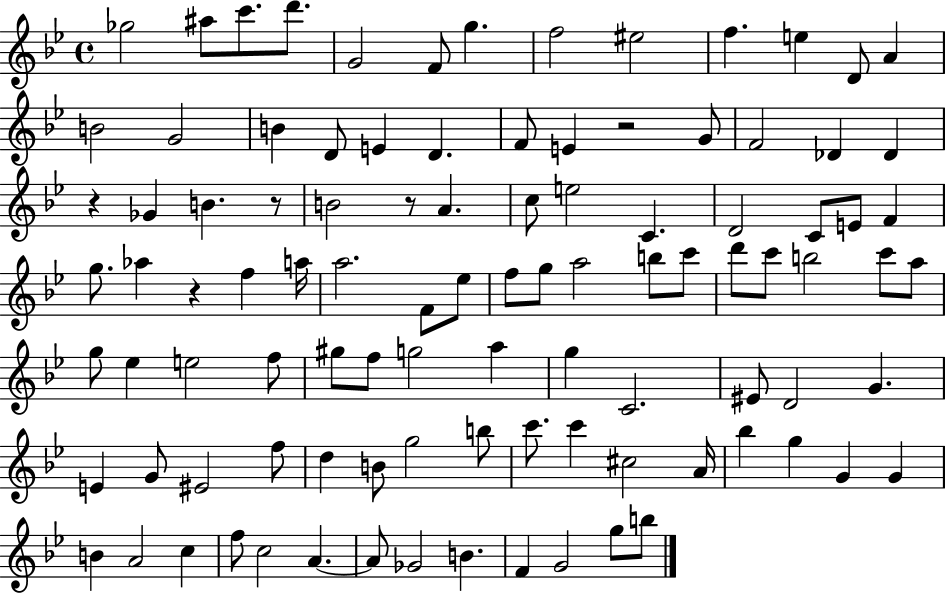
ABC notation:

X:1
T:
M:C
L:1/8
K:Bb
_g4 ^a c'3/2 d'3/2 | G4 F g3 | f4 ^e4 | f3 =e2 D A2 |
=B4 G4 | =B2 D =E2 D3 | F =E2 z4 G | F4 _D2 _D2 |
z2 _G2 =B3 z | =B4 z A3 | c =e4 C3 | D4 C =E F2 |
g3/2 _a2 z2 f2 =a/2 | a6 F e | f g a4 =b c' | d' c' =b4 c' a |
g e2 =e4 f | ^g f =g4 a2 | g2 C6 | ^E D4 G3 |
=E2 G ^E4 f | d2 =B g4 =b | c'3/2 c'2 ^c4 A/2 | b2 g2 G2 G2 |
=B2 A4 c2 | f c4 A3- | A _G4 =B3 | F2 G4 g =b |]